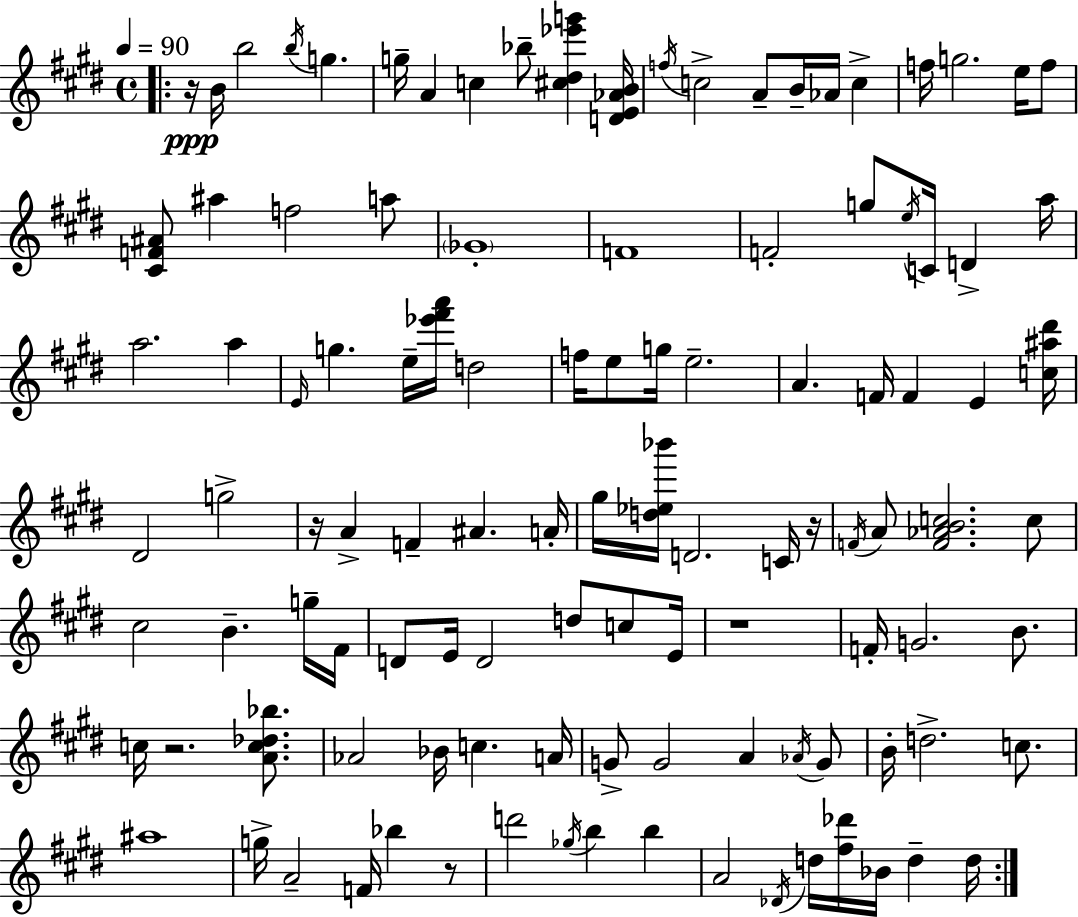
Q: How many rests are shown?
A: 6